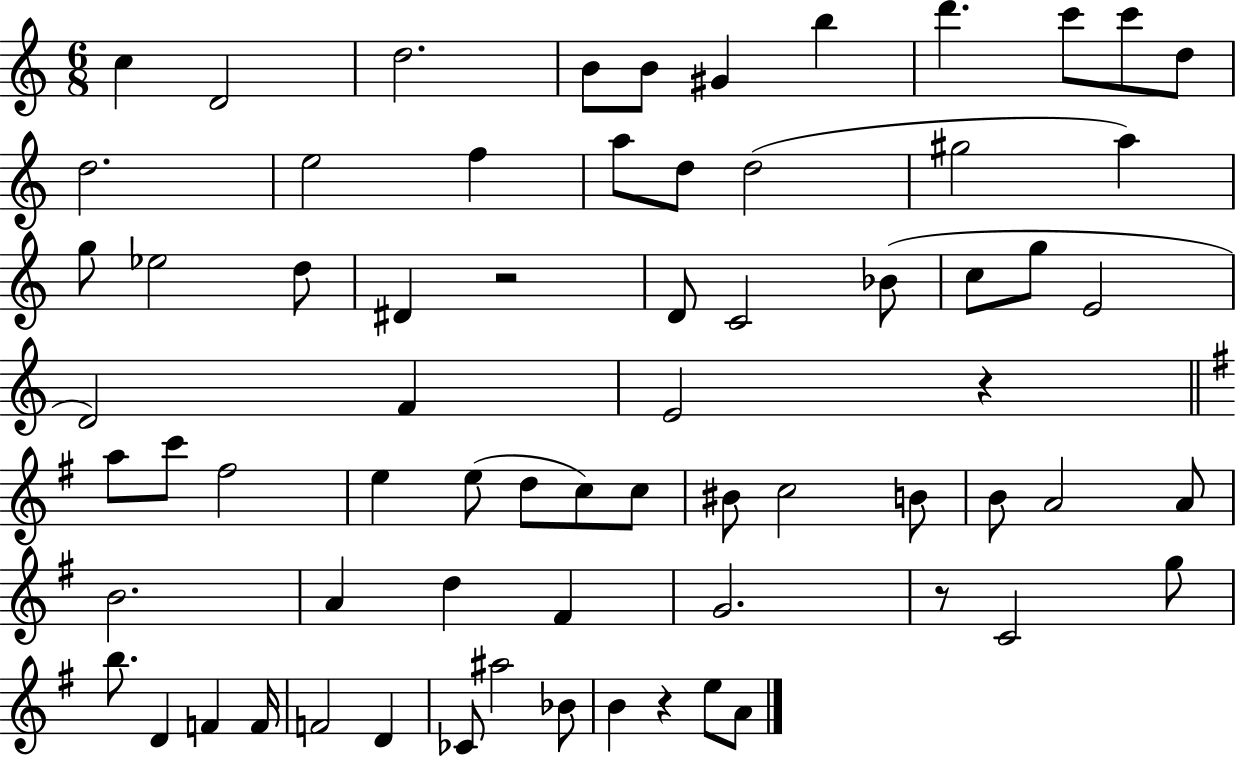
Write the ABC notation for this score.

X:1
T:
M:6/8
L:1/8
K:C
c2 D4 | d6 | B B ^G2 b2 | d'3 c' c' d |
d6 | e4 f2 | a d (d4 | ^g4 a2) |
g _e4 d | ^D2 z4 | D C4 (_B | c g E4 |
D4) F2 | E4 z2 ||
K:G
a c' f4 | e2 (e d c) c | ^B c4 =B | B A4 A |
B6 | A2 d2 F2 | G6 | z C4 g |
b3/2 D2 =F2 =F/2 | =F4 D2 | _C ^a4 _B | B2 z2 e A |]